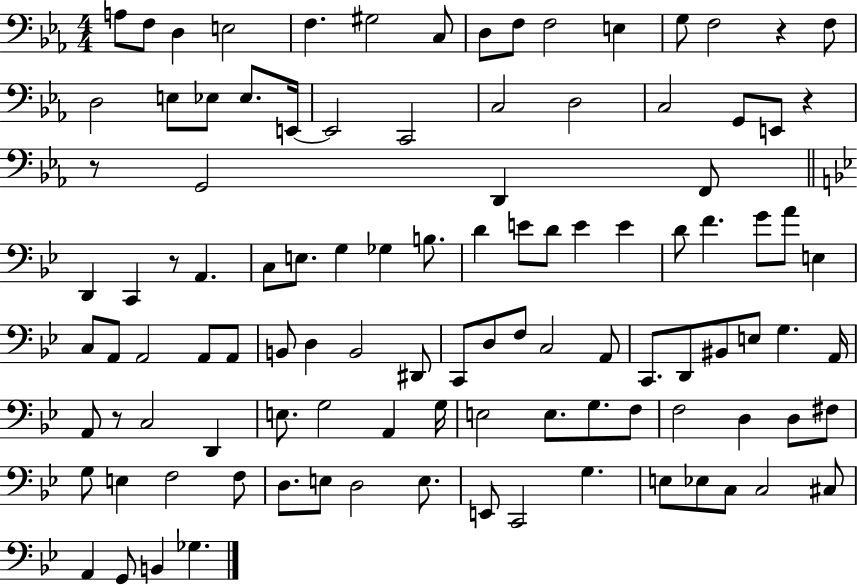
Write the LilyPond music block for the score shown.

{
  \clef bass
  \numericTimeSignature
  \time 4/4
  \key ees \major
  a8 f8 d4 e2 | f4. gis2 c8 | d8 f8 f2 e4 | g8 f2 r4 f8 | \break d2 e8 ees8 ees8. e,16~ | e,2 c,2 | c2 d2 | c2 g,8 e,8 r4 | \break r8 g,2 d,4 f,8 | \bar "||" \break \key bes \major d,4 c,4 r8 a,4. | c8 e8. g4 ges4 b8. | d'4 e'8 d'8 e'4 e'4 | d'8 f'4. g'8 a'8 e4 | \break c8 a,8 a,2 a,8 a,8 | b,8 d4 b,2 dis,8 | c,8 d8 f8 c2 a,8 | c,8. d,8 bis,8 e8 g4. a,16 | \break a,8 r8 c2 d,4 | e8. g2 a,4 g16 | e2 e8. g8. f8 | f2 d4 d8 fis8 | \break g8 e4 f2 f8 | d8. e8 d2 e8. | e,8 c,2 g4. | e8 ees8 c8 c2 cis8 | \break a,4 g,8 b,4 ges4. | \bar "|."
}